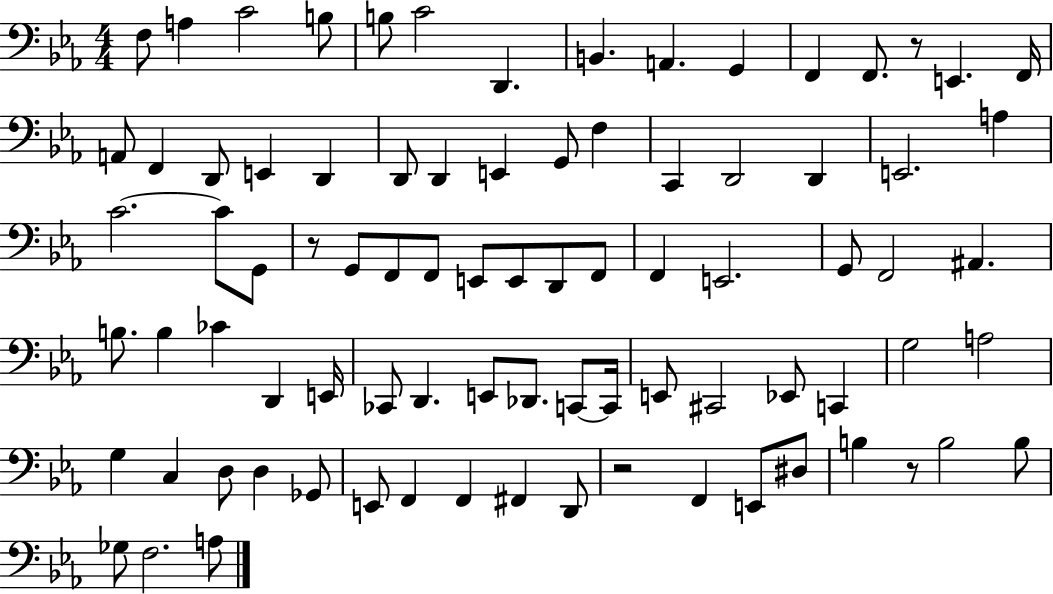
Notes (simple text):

F3/e A3/q C4/h B3/e B3/e C4/h D2/q. B2/q. A2/q. G2/q F2/q F2/e. R/e E2/q. F2/s A2/e F2/q D2/e E2/q D2/q D2/e D2/q E2/q G2/e F3/q C2/q D2/h D2/q E2/h. A3/q C4/h. C4/e G2/e R/e G2/e F2/e F2/e E2/e E2/e D2/e F2/e F2/q E2/h. G2/e F2/h A#2/q. B3/e. B3/q Cb4/q D2/q E2/s Cb2/e D2/q. E2/e Db2/e. C2/e C2/s E2/e C#2/h Eb2/e C2/q G3/h A3/h G3/q C3/q D3/e D3/q Gb2/e E2/e F2/q F2/q F#2/q D2/e R/h F2/q E2/e D#3/e B3/q R/e B3/h B3/e Gb3/e F3/h. A3/e